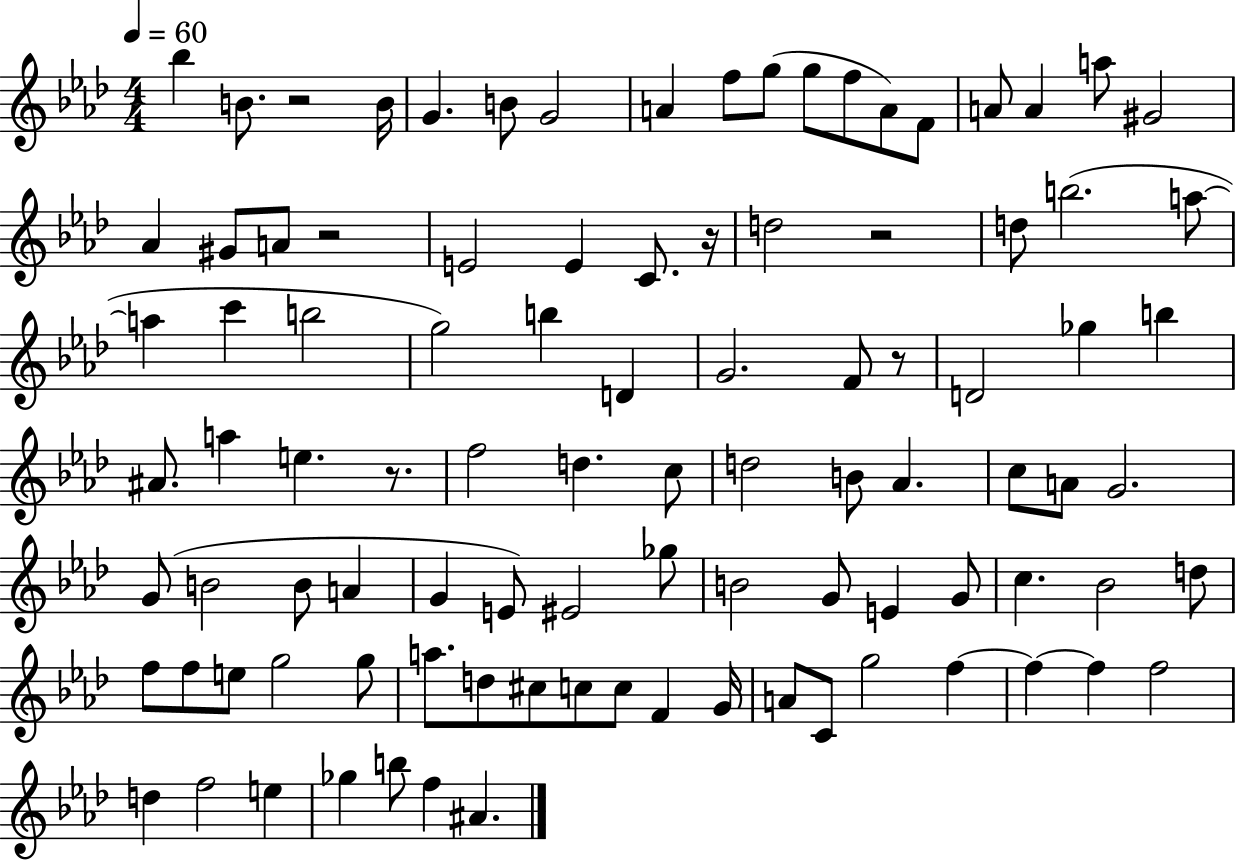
Bb5/q B4/e. R/h B4/s G4/q. B4/e G4/h A4/q F5/e G5/e G5/e F5/e A4/e F4/e A4/e A4/q A5/e G#4/h Ab4/q G#4/e A4/e R/h E4/h E4/q C4/e. R/s D5/h R/h D5/e B5/h. A5/e A5/q C6/q B5/h G5/h B5/q D4/q G4/h. F4/e R/e D4/h Gb5/q B5/q A#4/e. A5/q E5/q. R/e. F5/h D5/q. C5/e D5/h B4/e Ab4/q. C5/e A4/e G4/h. G4/e B4/h B4/e A4/q G4/q E4/e E#4/h Gb5/e B4/h G4/e E4/q G4/e C5/q. Bb4/h D5/e F5/e F5/e E5/e G5/h G5/e A5/e. D5/e C#5/e C5/e C5/e F4/q G4/s A4/e C4/e G5/h F5/q F5/q F5/q F5/h D5/q F5/h E5/q Gb5/q B5/e F5/q A#4/q.